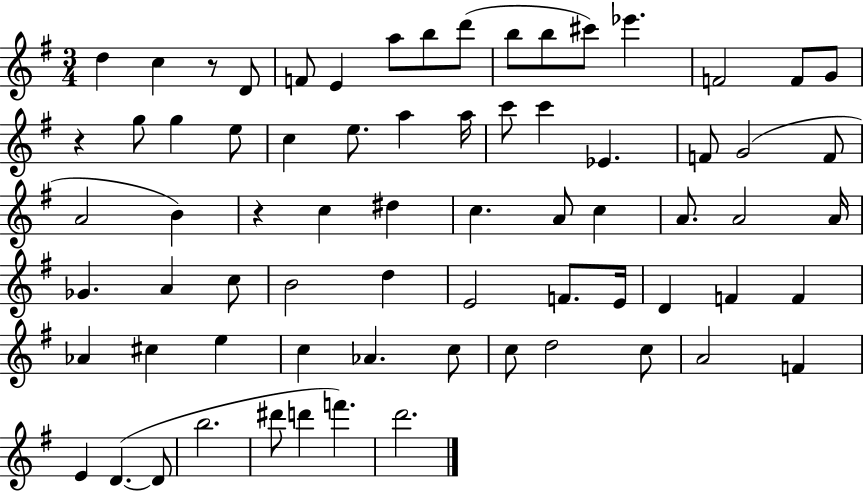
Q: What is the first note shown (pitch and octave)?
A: D5